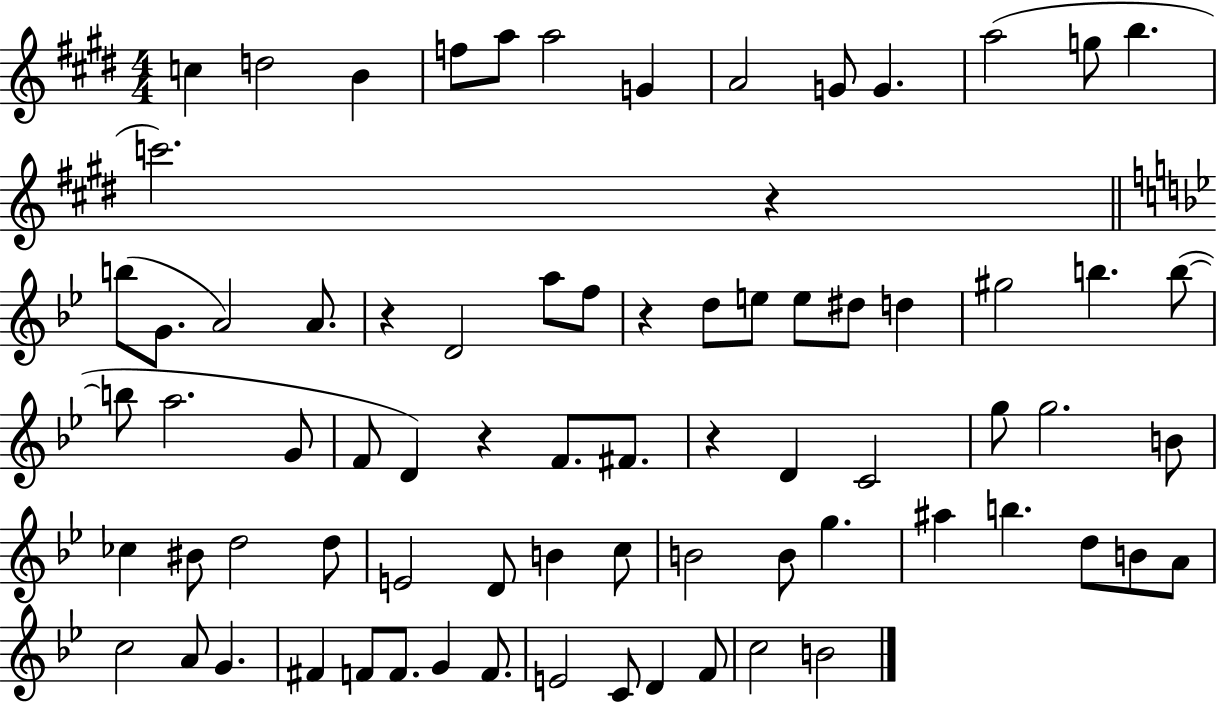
C5/q D5/h B4/q F5/e A5/e A5/h G4/q A4/h G4/e G4/q. A5/h G5/e B5/q. C6/h. R/q B5/e G4/e. A4/h A4/e. R/q D4/h A5/e F5/e R/q D5/e E5/e E5/e D#5/e D5/q G#5/h B5/q. B5/e B5/e A5/h. G4/e F4/e D4/q R/q F4/e. F#4/e. R/q D4/q C4/h G5/e G5/h. B4/e Cb5/q B#4/e D5/h D5/e E4/h D4/e B4/q C5/e B4/h B4/e G5/q. A#5/q B5/q. D5/e B4/e A4/e C5/h A4/e G4/q. F#4/q F4/e F4/e. G4/q F4/e. E4/h C4/e D4/q F4/e C5/h B4/h